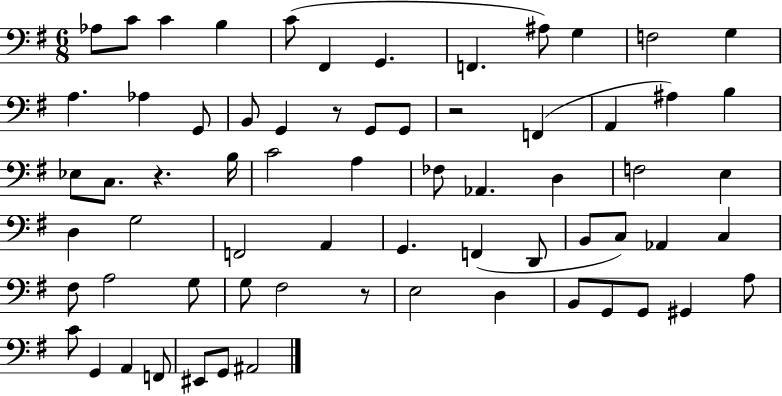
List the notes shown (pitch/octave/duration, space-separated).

Ab3/e C4/e C4/q B3/q C4/e F#2/q G2/q. F2/q. A#3/e G3/q F3/h G3/q A3/q. Ab3/q G2/e B2/e G2/q R/e G2/e G2/e R/h F2/q A2/q A#3/q B3/q Eb3/e C3/e. R/q. B3/s C4/h A3/q Fb3/e Ab2/q. D3/q F3/h E3/q D3/q G3/h F2/h A2/q G2/q. F2/q D2/e B2/e C3/e Ab2/q C3/q F#3/e A3/h G3/e G3/e F#3/h R/e E3/h D3/q B2/e G2/e G2/e G#2/q A3/e C4/e G2/q A2/q F2/e E#2/e G2/e A#2/h